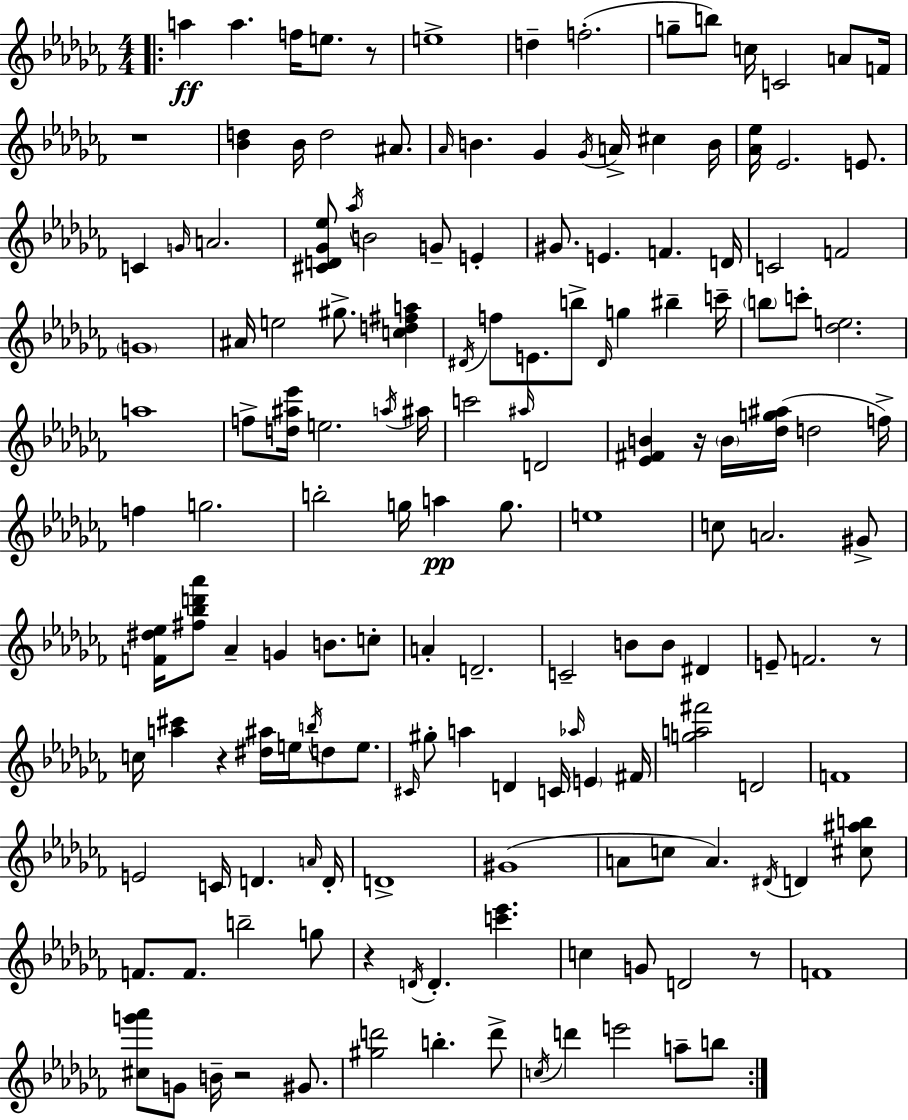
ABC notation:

X:1
T:
M:4/4
L:1/8
K:Abm
|: !ff!=a2 =a3 =f/2 =e3/2 z | !accent!=e8 | !tenuto!=d2 (.=f6 | !tenuto!=g =b) =c/2 =C4 =A =F/2 |
z8 | [B=d]2 B/2 =d4 ^A3/2 | {A/2} =B3 G2 {/G/2} !accent!=A/2 ^c2 =B/2 | [Ae]/2 E6 =E3/2 |
=C2 {=G/2} =A6 | [^C=DGe] {/a/2} =B4 !tenuto!=G .=E2 | ^G3/2 =E3 =F3 =D/2 | =C4 =F4 |
=G8 | ^A/2 =e4 !accent!^g3/2 [=c=d^f=a]2 | {/^D/2} =f =E3/2 !accent!=b {^D/2} =g2 !tenuto!^b2 !tenuto!=c'/2 | =b .=c' [d=e]6 |
=a8 | !accent!=f [=d^ae']/2 =e6 {/=a/2} ^a/2 | =c'4 {^a/2} =D4 | [E^F=B]2 z/2 =B/2 ([d=g^a]/2 =d4 !accent!=f/2) |
=f2 =g6 | .=b4 =g/2 !pp!=a2 =g3/2 | =e8 | =c =A6 !accent!^G |
[=F^de]/2 [^fb=d'a'] !tenuto!A2 =G2 =B3/2 .=c | .=A2 !tenuto!=D6 | !tenuto!=C4 =B =B ^D2 | !tenuto!=E =F6 z |
=c/2 [=a^c']2 z2 [^d^a]/2 =e/2 {/=b/2} =d =e3/2 | {^C/2} .^g =a2 =D2 =C/2 {_a/2} =E2 ^F/2 | [=g=a^f']4 =D4 | =F8 |
=E4 =C/2 =D3 {=A/2} .=D/2 | !accent!=D8 | (^G8 | =A =c =A3) {/^D/2} =D2 [^c^a=b] |
=F3/2 =F3/2 !tenuto!=b4 =g | z2 {/=D/2} .=D3 [=c'e']3 | =c2 =G =D4 z | =F8 |
[^c=g'a'] =G !tenuto!=B/2 z4 ^G3/2 | [^g=d']4 .=b3 !accent!=d' | {/=c/2} =d'2 =e'4 !tenuto!=a =b :|